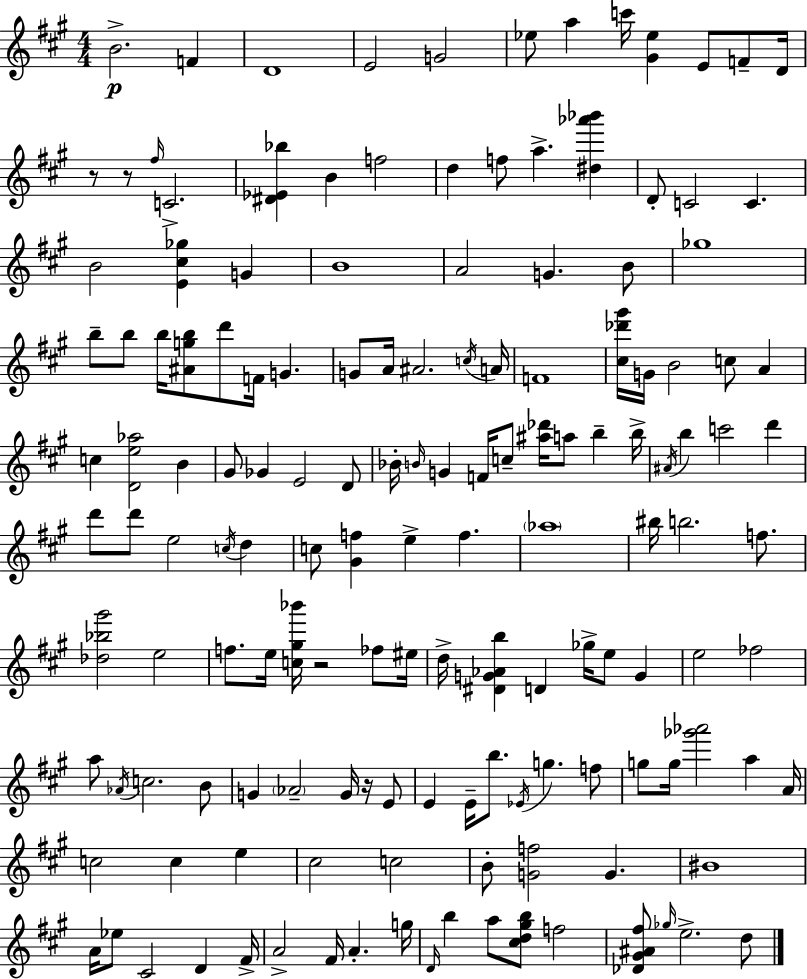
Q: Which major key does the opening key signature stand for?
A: A major